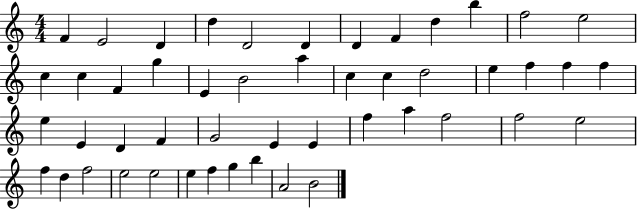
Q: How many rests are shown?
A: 0